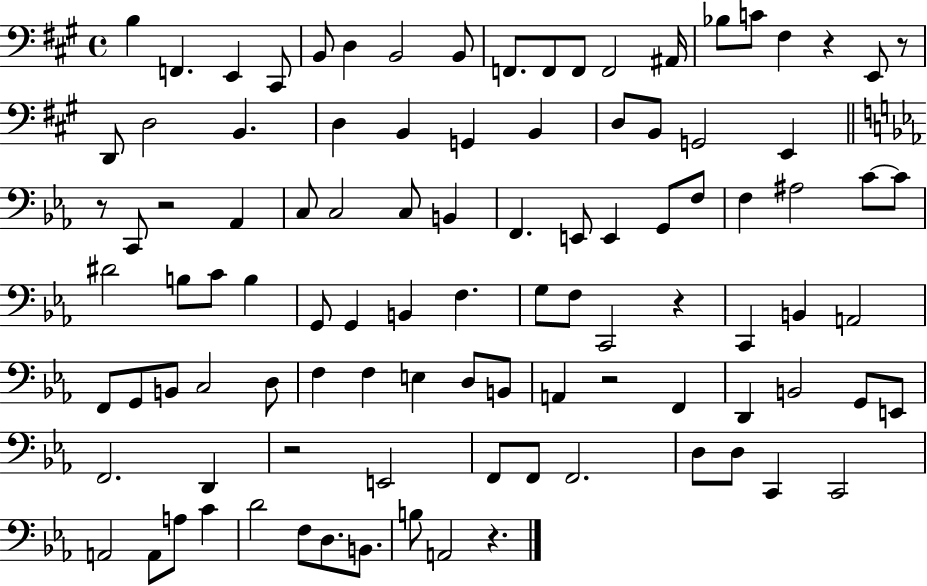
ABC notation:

X:1
T:
M:C
L:1/8
K:A clef=bass
B,2 =F,,3 E,,2 C,, | B,, D,2 B,,4 B,, | =F,,3/2 =F,, =F,, =F,,4 ^A,,/2 | _B, =C F,2 z2 E,, z |
D,, D,4 B,,3 | D,2 B,,2 =G,,2 B,,2 | D, B,, =G,,4 E,,2 ||
K:Eb clef=bass
z C,, z4 A,,2 | C, C,4 C, =B,,2 | F,,3 =E,, =E,,2 G,, F, | F,2 ^A,4 C- C |
^D4 =B, C =B,2 | G,, G,,2 =B,,2 F,3 | G, F, C,,4 z2 | C,,2 =B,,2 =A,,4 |
F,, G,, =B,, C,4 D, | F,2 F,2 =E,2 D, =B,, | =A,,2 z4 F,,2 | D,,2 =B,,4 G,, =E,, |
F,,6 D,,2 | z4 =E,,4 | F,, F,, F,,6 | D, D, C,,2 C,,4 |
=A,,4 =A,, =A, C2 | D4 F, D,3/2 =B,,3/2 | =B, =A,,4 z3 |]